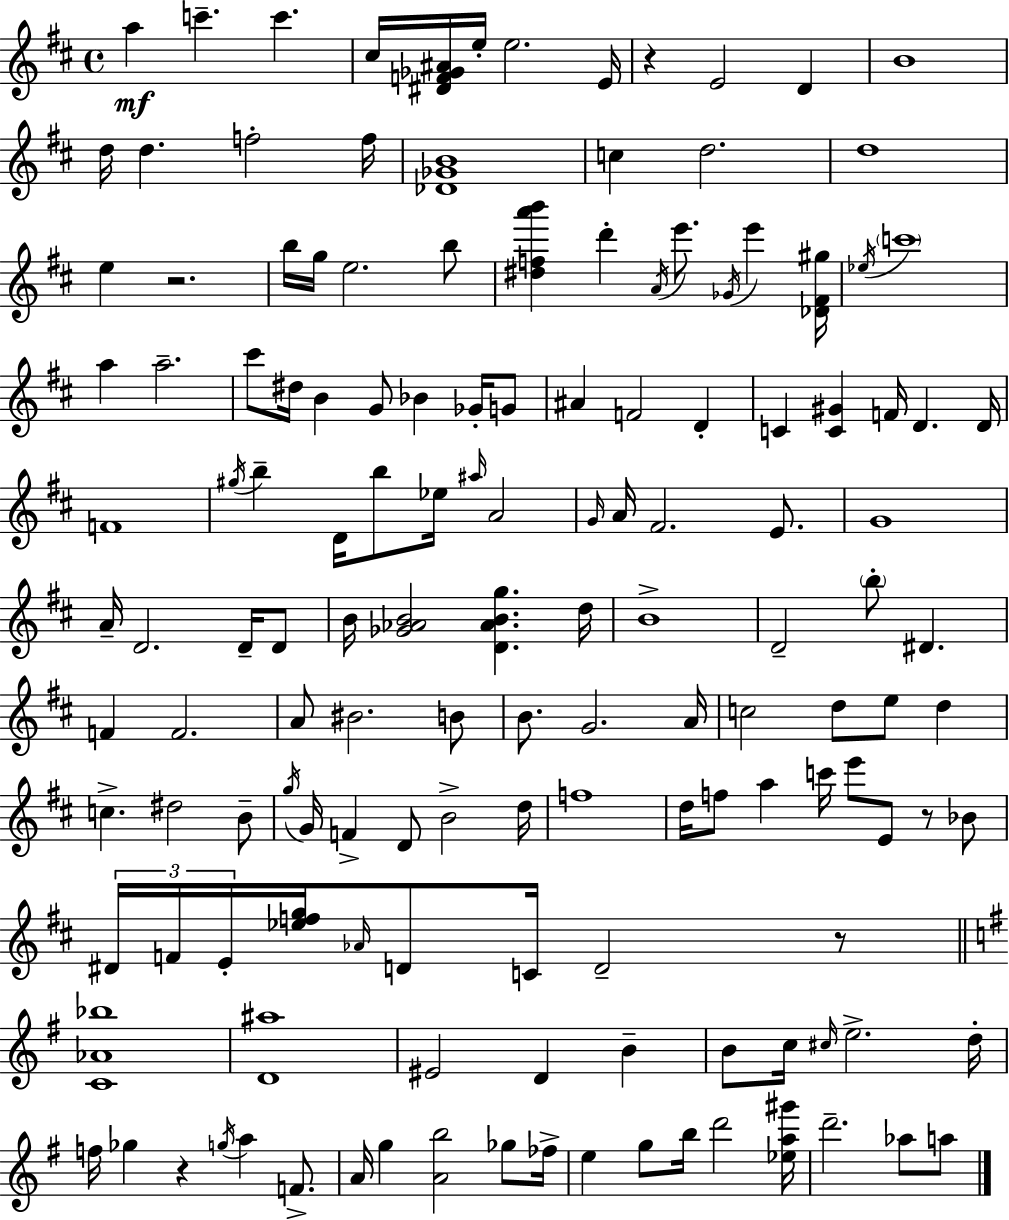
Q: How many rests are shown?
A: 5